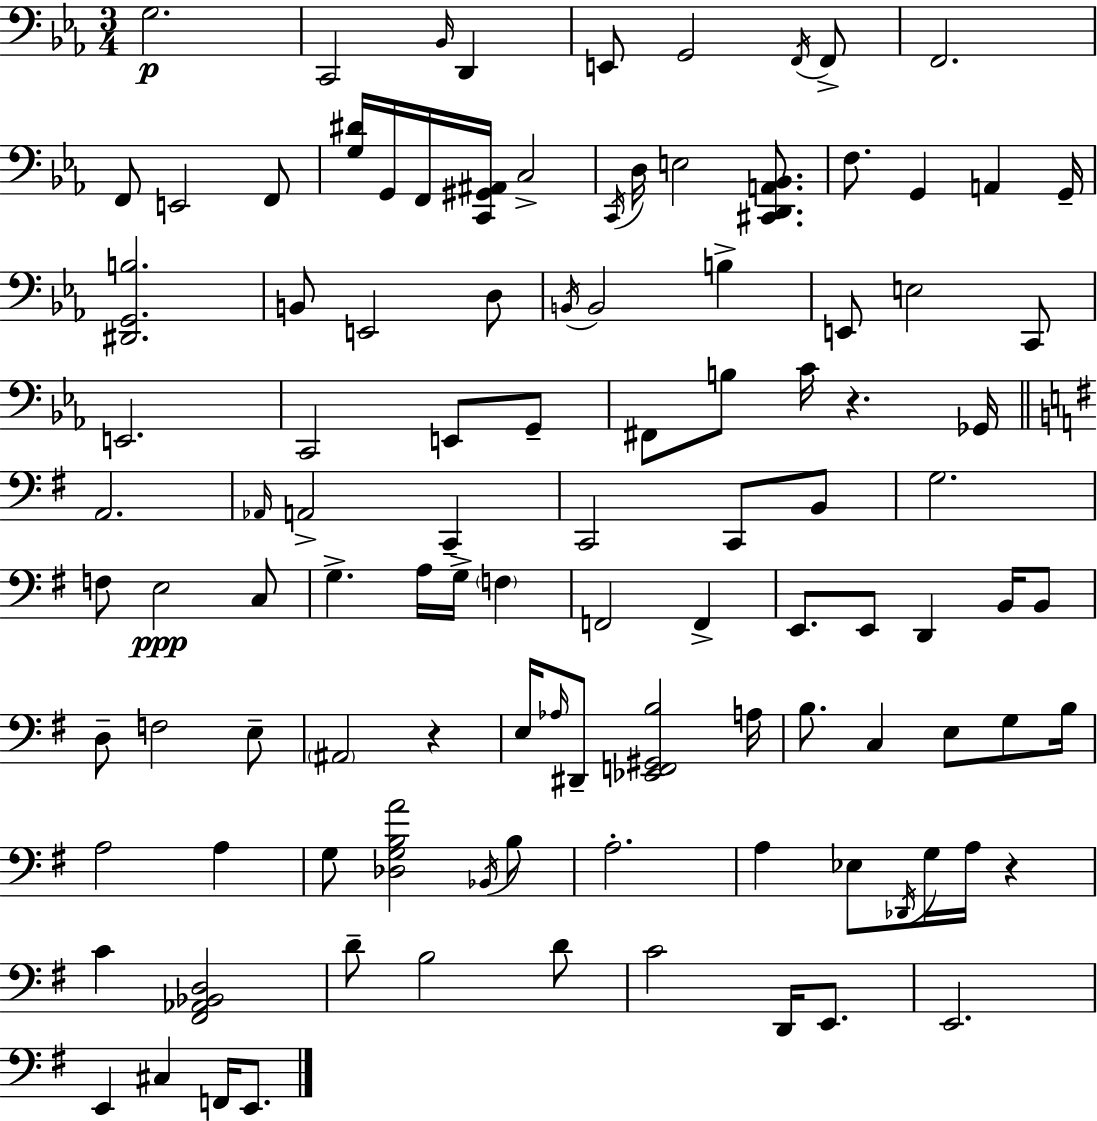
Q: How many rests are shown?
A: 3